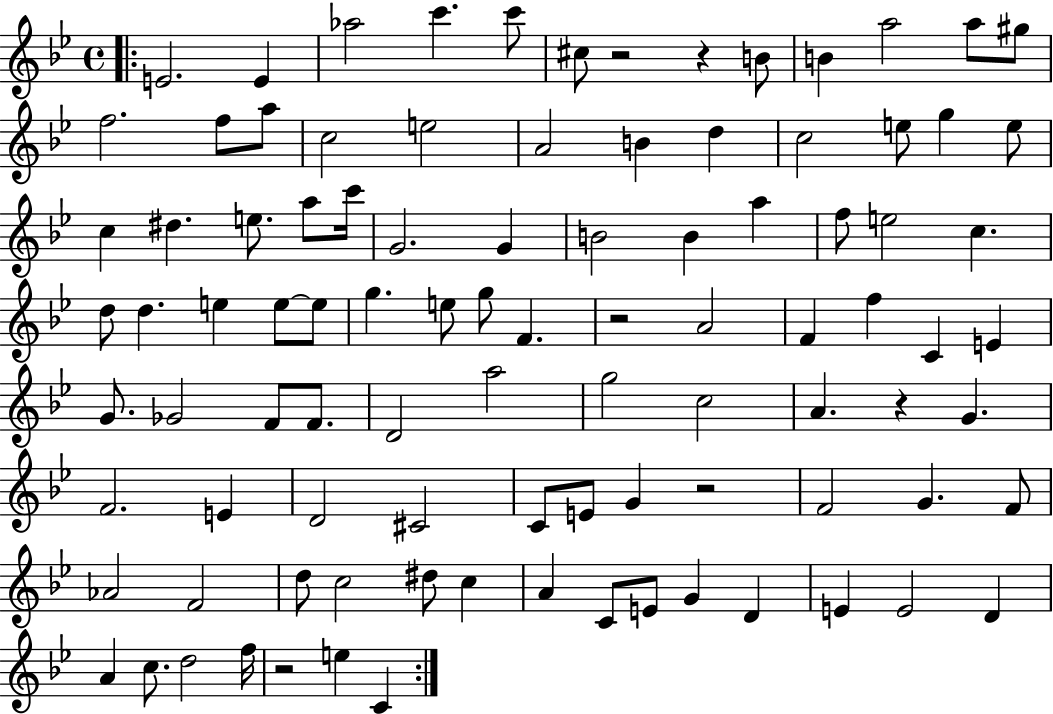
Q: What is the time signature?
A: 4/4